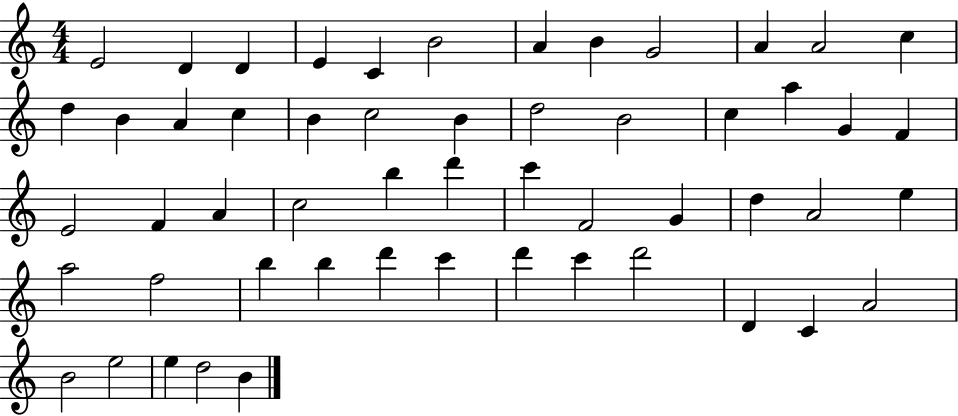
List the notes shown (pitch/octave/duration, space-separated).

E4/h D4/q D4/q E4/q C4/q B4/h A4/q B4/q G4/h A4/q A4/h C5/q D5/q B4/q A4/q C5/q B4/q C5/h B4/q D5/h B4/h C5/q A5/q G4/q F4/q E4/h F4/q A4/q C5/h B5/q D6/q C6/q F4/h G4/q D5/q A4/h E5/q A5/h F5/h B5/q B5/q D6/q C6/q D6/q C6/q D6/h D4/q C4/q A4/h B4/h E5/h E5/q D5/h B4/q